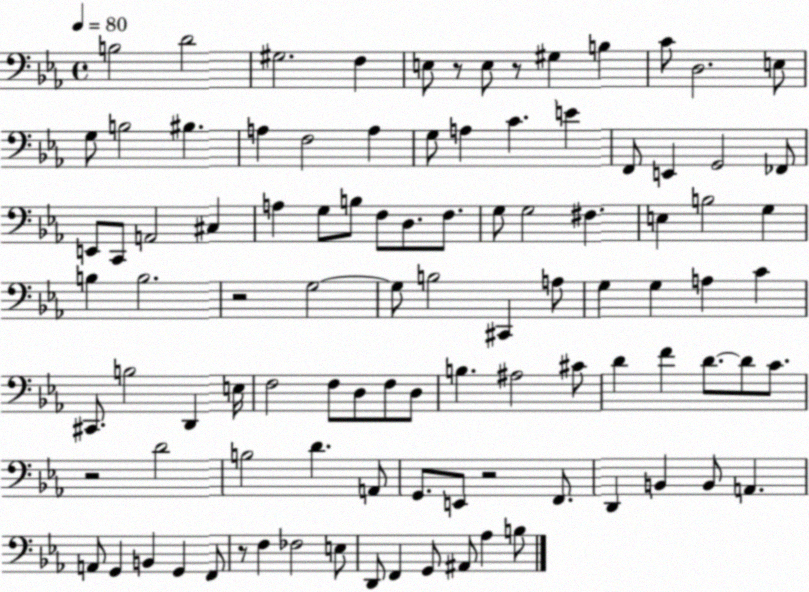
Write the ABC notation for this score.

X:1
T:
M:C
L:1/8
Q:1/4=80
K:Eb clef=bass
=B,4 D4 | ^G,6 F,2 | =E, z =E, z ^G,2 =B,2 | C D,6 =E, |
G, =B,4 ^B,3 | =A,2 F,4 =A,2 | G, =A,2 C3 =E2 | F,, =E,,2 G,,4 _F,, |
=E,, C,, =A,,4 ^C,2 | =A,2 G, =B, F, D,3/2 F,3/2 | G, G,4 ^F,3 | =E,2 =B,4 G,2 |
=B,2 =B,6 | z4 G,4- | G, =B,4 ^C,,2 =A, | G,2 G,2 =A,2 C2 |
^C,,3/2 =B,4 D,,2 =E,/2 | F,4 F, D, F, D, | =B,3 ^A,4 ^C | D2 F2 D3/2- D C3/2 |
z4 D4 | =B,4 D3 =A,, | G,,3/2 =E,, z4 F,,3/2 | D,,2 =B,,2 =B,, =A,,3 |
=A,, G,,2 =B,,2 G,,2 F,, | z F,2 _F,4 =E, | D,, F,,2 G,, ^A,, _A,2 =B, |]